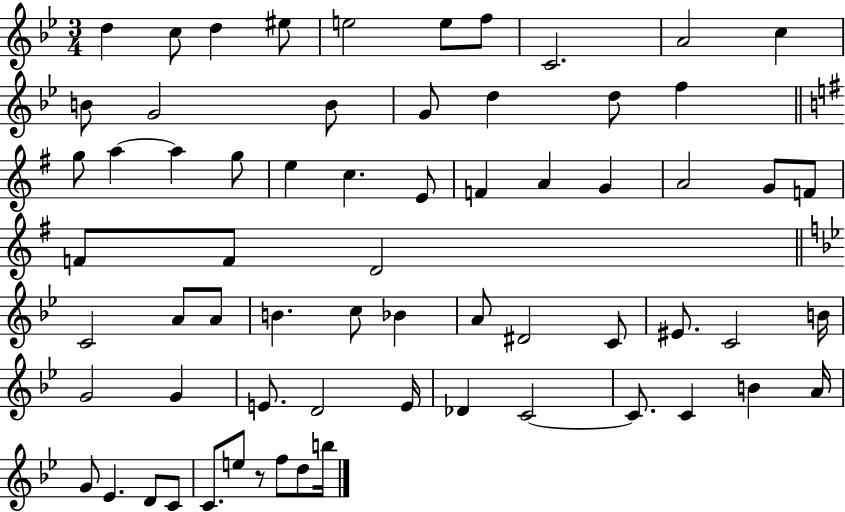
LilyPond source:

{
  \clef treble
  \numericTimeSignature
  \time 3/4
  \key bes \major
  d''4 c''8 d''4 eis''8 | e''2 e''8 f''8 | c'2. | a'2 c''4 | \break b'8 g'2 b'8 | g'8 d''4 d''8 f''4 | \bar "||" \break \key g \major g''8 a''4~ a''4 g''8 | e''4 c''4. e'8 | f'4 a'4 g'4 | a'2 g'8 f'8 | \break f'8 f'8 d'2 | \bar "||" \break \key g \minor c'2 a'8 a'8 | b'4. c''8 bes'4 | a'8 dis'2 c'8 | eis'8. c'2 b'16 | \break g'2 g'4 | e'8. d'2 e'16 | des'4 c'2~ | c'8. c'4 b'4 a'16 | \break g'8 ees'4. d'8 c'8 | c'8. e''8 r8 f''8 d''8 b''16 | \bar "|."
}